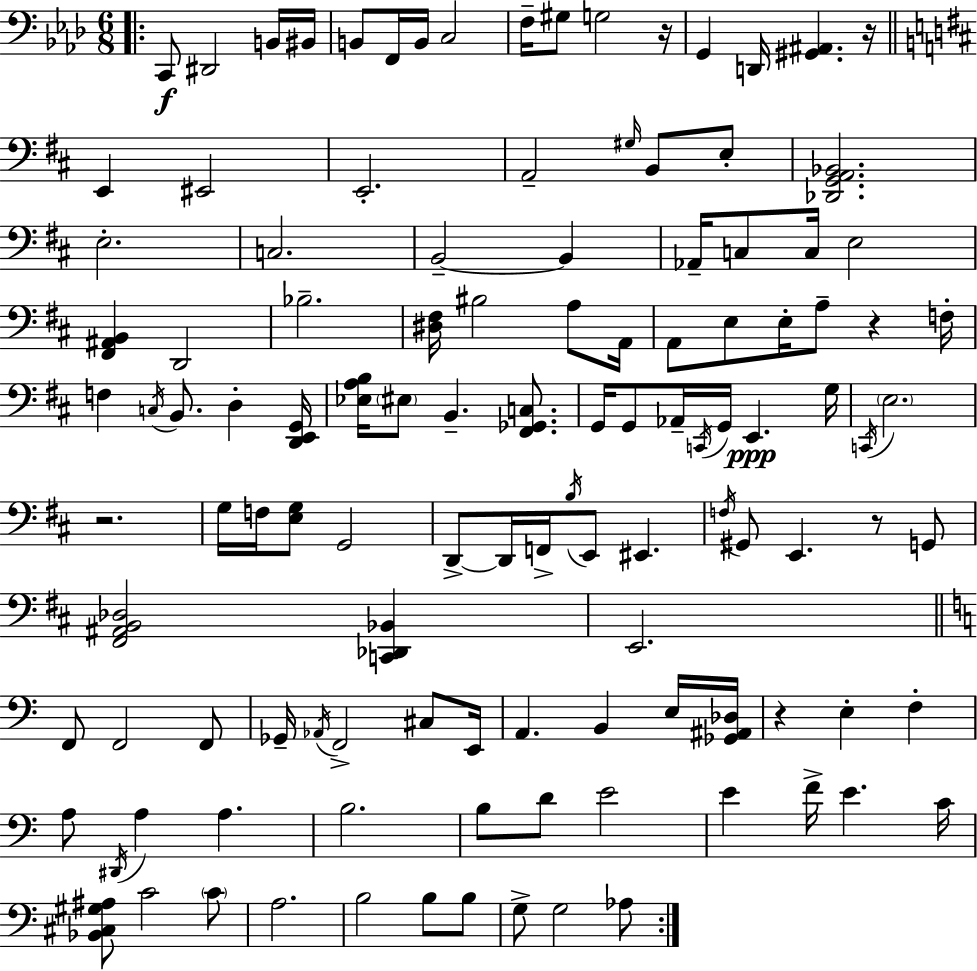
C2/e D#2/h B2/s B#2/s B2/e F2/s B2/s C3/h F3/s G#3/e G3/h R/s G2/q D2/s [G#2,A#2]/q. R/s E2/q E#2/h E2/h. A2/h {G#3/s} B2/e E3/e [Db2,G2,A2,Bb2]/h. E3/h. C3/h. B2/h B2/q Ab2/s C3/e C3/s E3/h [F#2,A#2,B2]/q D2/h Bb3/h. [D#3,F#3]/s B#3/h A3/e A2/s A2/e E3/e E3/s A3/e R/q F3/s F3/q {C3/s} B2/e. D3/q [D2,E2,G2]/s [Eb3,A3,B3]/s E#3/e B2/q. [F#2,Gb2,C3]/e. G2/s G2/e Ab2/s {C2/s} G2/s E2/q. G3/s {C2/s} E3/h. R/h. G3/s F3/s [E3,G3]/e G2/h D2/e D2/s F2/s {B3/s} E2/e E#2/q. {F3/s} G#2/e E2/q. R/e G2/e [F#2,A#2,B2,Db3]/h [C2,Db2,Bb2]/q E2/h. F2/e F2/h F2/e Gb2/s {Ab2/s} F2/h C#3/e E2/s A2/q. B2/q E3/s [Gb2,A#2,Db3]/s R/q E3/q F3/q A3/e {D#2/s} A3/q A3/q. B3/h. B3/e D4/e E4/h E4/q F4/s E4/q. C4/s [Bb2,C#3,G#3,A#3]/e C4/h C4/e A3/h. B3/h B3/e B3/e G3/e G3/h Ab3/e